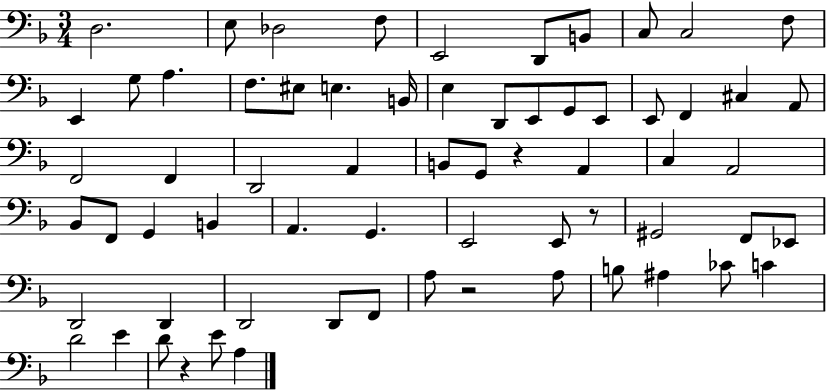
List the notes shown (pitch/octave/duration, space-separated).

D3/h. E3/e Db3/h F3/e E2/h D2/e B2/e C3/e C3/h F3/e E2/q G3/e A3/q. F3/e. E#3/e E3/q. B2/s E3/q D2/e E2/e G2/e E2/e E2/e F2/q C#3/q A2/e F2/h F2/q D2/h A2/q B2/e G2/e R/q A2/q C3/q A2/h Bb2/e F2/e G2/q B2/q A2/q. G2/q. E2/h E2/e R/e G#2/h F2/e Eb2/e D2/h D2/q D2/h D2/e F2/e A3/e R/h A3/e B3/e A#3/q Cb4/e C4/q D4/h E4/q D4/e R/q E4/e A3/q